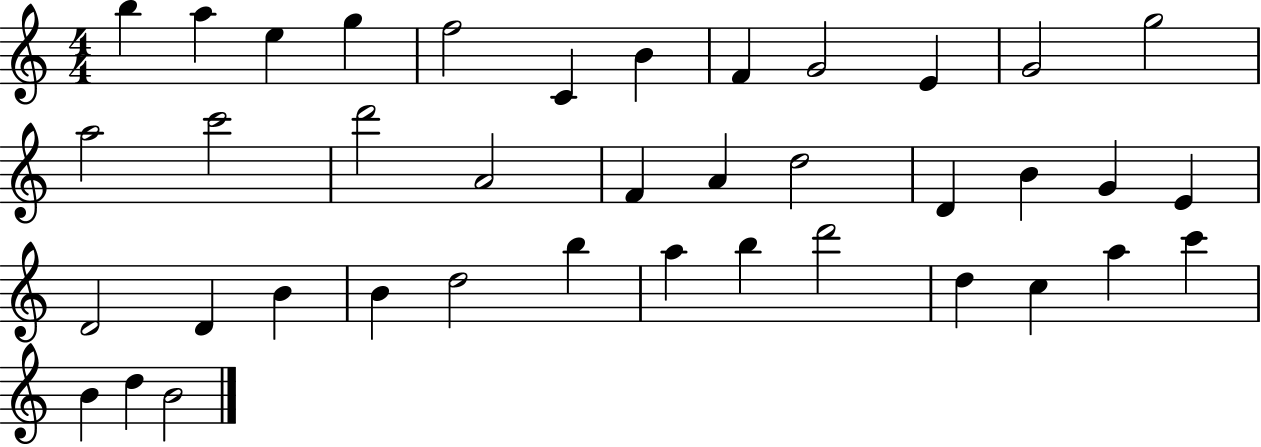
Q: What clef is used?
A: treble